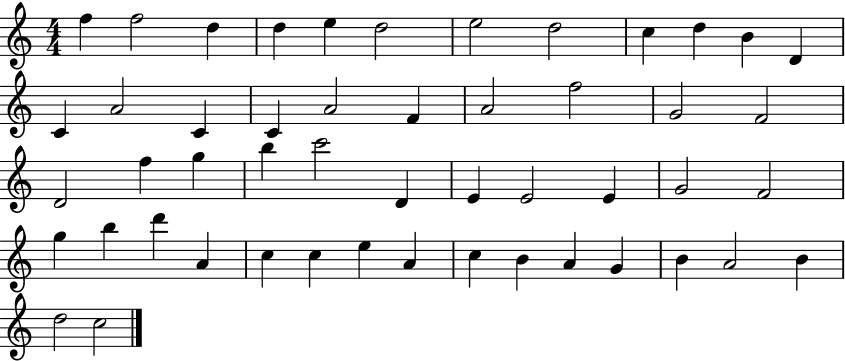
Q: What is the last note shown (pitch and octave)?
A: C5